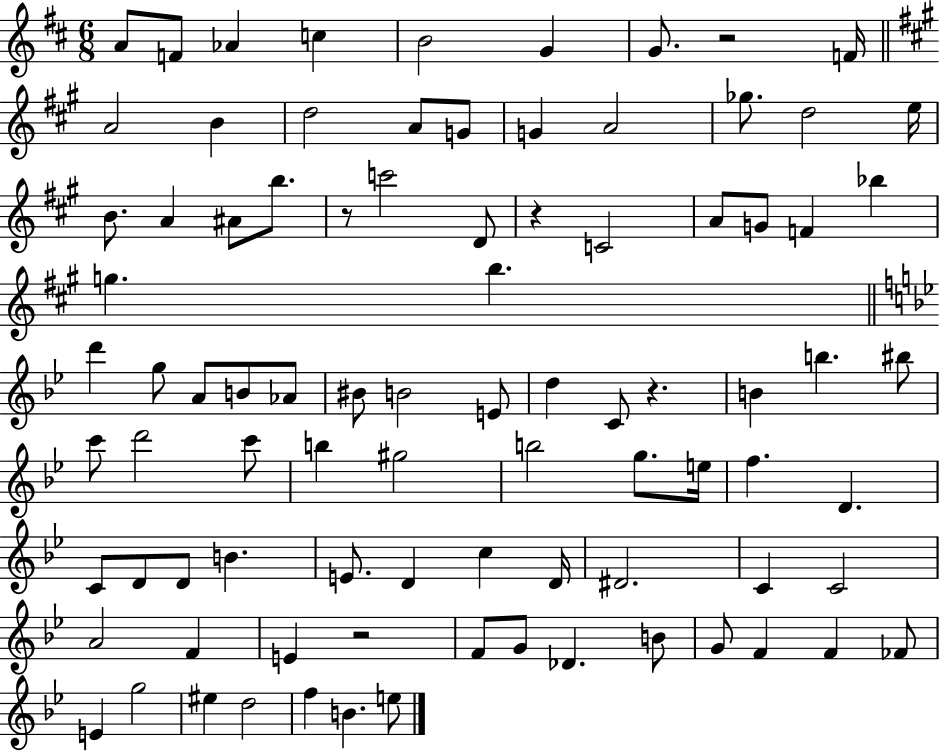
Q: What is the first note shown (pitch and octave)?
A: A4